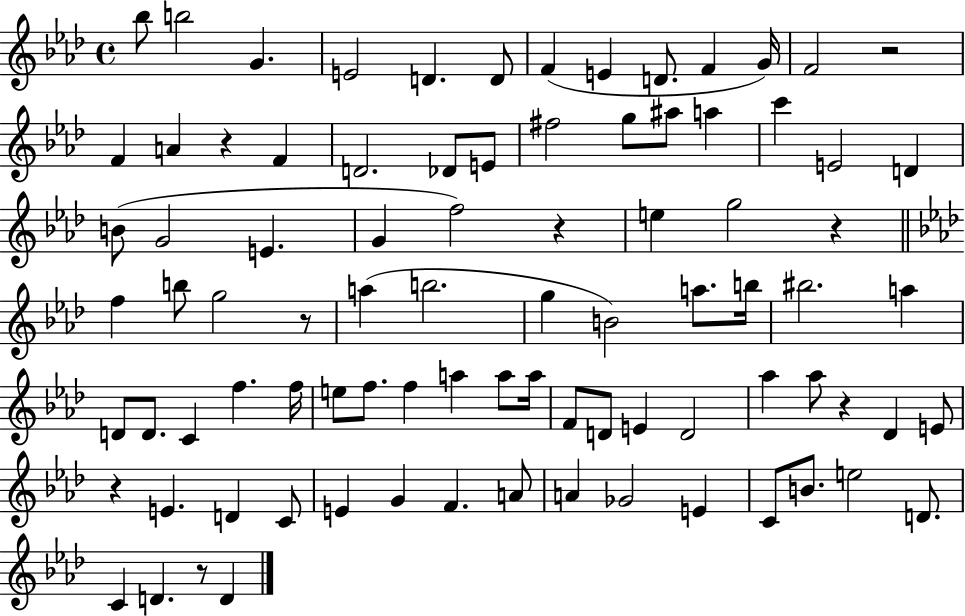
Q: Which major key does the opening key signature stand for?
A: Ab major